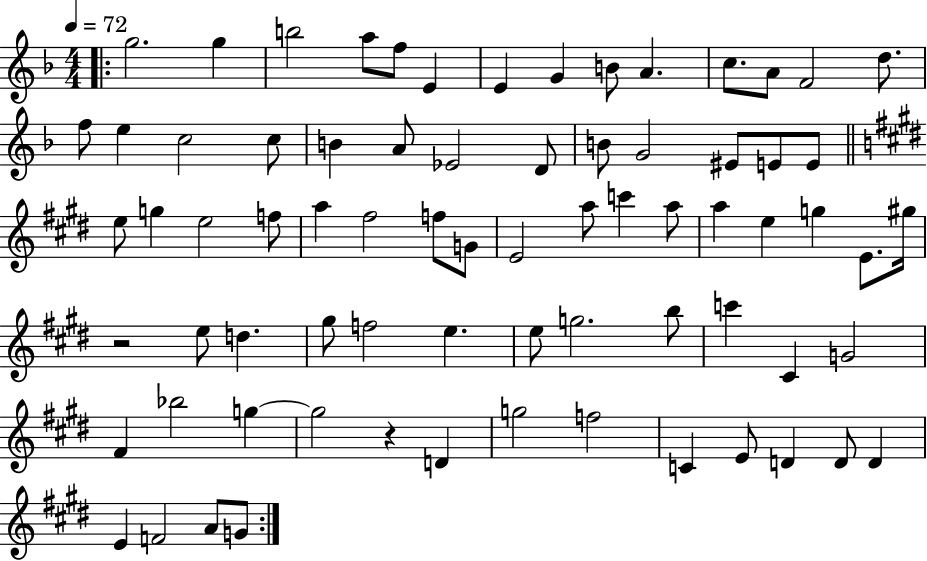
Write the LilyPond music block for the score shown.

{
  \clef treble
  \numericTimeSignature
  \time 4/4
  \key f \major
  \tempo 4 = 72
  \repeat volta 2 { \bar ".|:" g''2. g''4 | b''2 a''8 f''8 e'4 | e'4 g'4 b'8 a'4. | c''8. a'8 f'2 d''8. | \break f''8 e''4 c''2 c''8 | b'4 a'8 ees'2 d'8 | b'8 g'2 eis'8 e'8 e'8 | \bar "||" \break \key e \major e''8 g''4 e''2 f''8 | a''4 fis''2 f''8 g'8 | e'2 a''8 c'''4 a''8 | a''4 e''4 g''4 e'8. gis''16 | \break r2 e''8 d''4. | gis''8 f''2 e''4. | e''8 g''2. b''8 | c'''4 cis'4 g'2 | \break fis'4 bes''2 g''4~ | g''2 r4 d'4 | g''2 f''2 | c'4 e'8 d'4 d'8 d'4 | \break e'4 f'2 a'8 g'8 | }
}